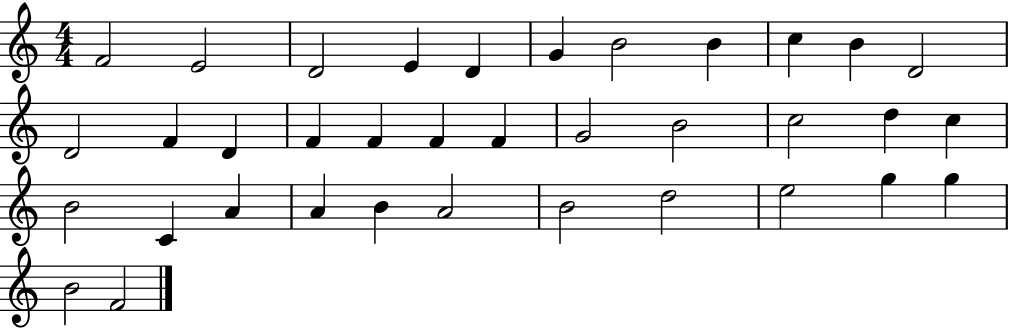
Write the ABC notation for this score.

X:1
T:
M:4/4
L:1/8
K:C
F4 E4 | D4 E2 D2 | G2 B4 B2 | c2 B2 D4 |
D4 F2 D2 | F2 F2 F2 F2 | G4 B4 | c4 d2 c2 |
B4 C2 A2 | A2 B2 A4 | B4 d4 | e4 g2 g2 |
B4 F4 |]